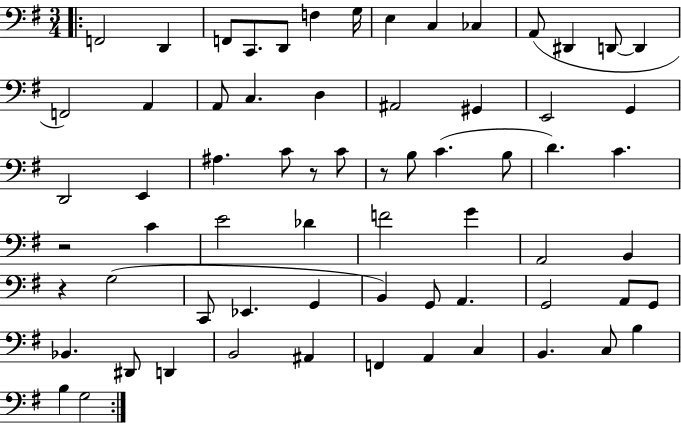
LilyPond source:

{
  \clef bass
  \numericTimeSignature
  \time 3/4
  \key g \major
  \repeat volta 2 { \bar ".|:" f,2 d,4 | f,8 c,8. d,8 f4 g16 | e4 c4 ces4 | a,8( dis,4 d,8~ d,4 | \break f,2) a,4 | a,8 c4. d4 | ais,2 gis,4 | e,2 g,4 | \break d,2 e,4 | ais4. c'8 r8 c'8 | r8 b8 c'4.( b8 | d'4.) c'4. | \break r2 c'4 | e'2 des'4 | f'2 g'4 | a,2 b,4 | \break r4 g2( | c,8 ees,4. g,4 | b,4) g,8 a,4. | g,2 a,8 g,8 | \break bes,4. dis,8 d,4 | b,2 ais,4 | f,4 a,4 c4 | b,4. c8 b4 | \break b4 g2 | }
}